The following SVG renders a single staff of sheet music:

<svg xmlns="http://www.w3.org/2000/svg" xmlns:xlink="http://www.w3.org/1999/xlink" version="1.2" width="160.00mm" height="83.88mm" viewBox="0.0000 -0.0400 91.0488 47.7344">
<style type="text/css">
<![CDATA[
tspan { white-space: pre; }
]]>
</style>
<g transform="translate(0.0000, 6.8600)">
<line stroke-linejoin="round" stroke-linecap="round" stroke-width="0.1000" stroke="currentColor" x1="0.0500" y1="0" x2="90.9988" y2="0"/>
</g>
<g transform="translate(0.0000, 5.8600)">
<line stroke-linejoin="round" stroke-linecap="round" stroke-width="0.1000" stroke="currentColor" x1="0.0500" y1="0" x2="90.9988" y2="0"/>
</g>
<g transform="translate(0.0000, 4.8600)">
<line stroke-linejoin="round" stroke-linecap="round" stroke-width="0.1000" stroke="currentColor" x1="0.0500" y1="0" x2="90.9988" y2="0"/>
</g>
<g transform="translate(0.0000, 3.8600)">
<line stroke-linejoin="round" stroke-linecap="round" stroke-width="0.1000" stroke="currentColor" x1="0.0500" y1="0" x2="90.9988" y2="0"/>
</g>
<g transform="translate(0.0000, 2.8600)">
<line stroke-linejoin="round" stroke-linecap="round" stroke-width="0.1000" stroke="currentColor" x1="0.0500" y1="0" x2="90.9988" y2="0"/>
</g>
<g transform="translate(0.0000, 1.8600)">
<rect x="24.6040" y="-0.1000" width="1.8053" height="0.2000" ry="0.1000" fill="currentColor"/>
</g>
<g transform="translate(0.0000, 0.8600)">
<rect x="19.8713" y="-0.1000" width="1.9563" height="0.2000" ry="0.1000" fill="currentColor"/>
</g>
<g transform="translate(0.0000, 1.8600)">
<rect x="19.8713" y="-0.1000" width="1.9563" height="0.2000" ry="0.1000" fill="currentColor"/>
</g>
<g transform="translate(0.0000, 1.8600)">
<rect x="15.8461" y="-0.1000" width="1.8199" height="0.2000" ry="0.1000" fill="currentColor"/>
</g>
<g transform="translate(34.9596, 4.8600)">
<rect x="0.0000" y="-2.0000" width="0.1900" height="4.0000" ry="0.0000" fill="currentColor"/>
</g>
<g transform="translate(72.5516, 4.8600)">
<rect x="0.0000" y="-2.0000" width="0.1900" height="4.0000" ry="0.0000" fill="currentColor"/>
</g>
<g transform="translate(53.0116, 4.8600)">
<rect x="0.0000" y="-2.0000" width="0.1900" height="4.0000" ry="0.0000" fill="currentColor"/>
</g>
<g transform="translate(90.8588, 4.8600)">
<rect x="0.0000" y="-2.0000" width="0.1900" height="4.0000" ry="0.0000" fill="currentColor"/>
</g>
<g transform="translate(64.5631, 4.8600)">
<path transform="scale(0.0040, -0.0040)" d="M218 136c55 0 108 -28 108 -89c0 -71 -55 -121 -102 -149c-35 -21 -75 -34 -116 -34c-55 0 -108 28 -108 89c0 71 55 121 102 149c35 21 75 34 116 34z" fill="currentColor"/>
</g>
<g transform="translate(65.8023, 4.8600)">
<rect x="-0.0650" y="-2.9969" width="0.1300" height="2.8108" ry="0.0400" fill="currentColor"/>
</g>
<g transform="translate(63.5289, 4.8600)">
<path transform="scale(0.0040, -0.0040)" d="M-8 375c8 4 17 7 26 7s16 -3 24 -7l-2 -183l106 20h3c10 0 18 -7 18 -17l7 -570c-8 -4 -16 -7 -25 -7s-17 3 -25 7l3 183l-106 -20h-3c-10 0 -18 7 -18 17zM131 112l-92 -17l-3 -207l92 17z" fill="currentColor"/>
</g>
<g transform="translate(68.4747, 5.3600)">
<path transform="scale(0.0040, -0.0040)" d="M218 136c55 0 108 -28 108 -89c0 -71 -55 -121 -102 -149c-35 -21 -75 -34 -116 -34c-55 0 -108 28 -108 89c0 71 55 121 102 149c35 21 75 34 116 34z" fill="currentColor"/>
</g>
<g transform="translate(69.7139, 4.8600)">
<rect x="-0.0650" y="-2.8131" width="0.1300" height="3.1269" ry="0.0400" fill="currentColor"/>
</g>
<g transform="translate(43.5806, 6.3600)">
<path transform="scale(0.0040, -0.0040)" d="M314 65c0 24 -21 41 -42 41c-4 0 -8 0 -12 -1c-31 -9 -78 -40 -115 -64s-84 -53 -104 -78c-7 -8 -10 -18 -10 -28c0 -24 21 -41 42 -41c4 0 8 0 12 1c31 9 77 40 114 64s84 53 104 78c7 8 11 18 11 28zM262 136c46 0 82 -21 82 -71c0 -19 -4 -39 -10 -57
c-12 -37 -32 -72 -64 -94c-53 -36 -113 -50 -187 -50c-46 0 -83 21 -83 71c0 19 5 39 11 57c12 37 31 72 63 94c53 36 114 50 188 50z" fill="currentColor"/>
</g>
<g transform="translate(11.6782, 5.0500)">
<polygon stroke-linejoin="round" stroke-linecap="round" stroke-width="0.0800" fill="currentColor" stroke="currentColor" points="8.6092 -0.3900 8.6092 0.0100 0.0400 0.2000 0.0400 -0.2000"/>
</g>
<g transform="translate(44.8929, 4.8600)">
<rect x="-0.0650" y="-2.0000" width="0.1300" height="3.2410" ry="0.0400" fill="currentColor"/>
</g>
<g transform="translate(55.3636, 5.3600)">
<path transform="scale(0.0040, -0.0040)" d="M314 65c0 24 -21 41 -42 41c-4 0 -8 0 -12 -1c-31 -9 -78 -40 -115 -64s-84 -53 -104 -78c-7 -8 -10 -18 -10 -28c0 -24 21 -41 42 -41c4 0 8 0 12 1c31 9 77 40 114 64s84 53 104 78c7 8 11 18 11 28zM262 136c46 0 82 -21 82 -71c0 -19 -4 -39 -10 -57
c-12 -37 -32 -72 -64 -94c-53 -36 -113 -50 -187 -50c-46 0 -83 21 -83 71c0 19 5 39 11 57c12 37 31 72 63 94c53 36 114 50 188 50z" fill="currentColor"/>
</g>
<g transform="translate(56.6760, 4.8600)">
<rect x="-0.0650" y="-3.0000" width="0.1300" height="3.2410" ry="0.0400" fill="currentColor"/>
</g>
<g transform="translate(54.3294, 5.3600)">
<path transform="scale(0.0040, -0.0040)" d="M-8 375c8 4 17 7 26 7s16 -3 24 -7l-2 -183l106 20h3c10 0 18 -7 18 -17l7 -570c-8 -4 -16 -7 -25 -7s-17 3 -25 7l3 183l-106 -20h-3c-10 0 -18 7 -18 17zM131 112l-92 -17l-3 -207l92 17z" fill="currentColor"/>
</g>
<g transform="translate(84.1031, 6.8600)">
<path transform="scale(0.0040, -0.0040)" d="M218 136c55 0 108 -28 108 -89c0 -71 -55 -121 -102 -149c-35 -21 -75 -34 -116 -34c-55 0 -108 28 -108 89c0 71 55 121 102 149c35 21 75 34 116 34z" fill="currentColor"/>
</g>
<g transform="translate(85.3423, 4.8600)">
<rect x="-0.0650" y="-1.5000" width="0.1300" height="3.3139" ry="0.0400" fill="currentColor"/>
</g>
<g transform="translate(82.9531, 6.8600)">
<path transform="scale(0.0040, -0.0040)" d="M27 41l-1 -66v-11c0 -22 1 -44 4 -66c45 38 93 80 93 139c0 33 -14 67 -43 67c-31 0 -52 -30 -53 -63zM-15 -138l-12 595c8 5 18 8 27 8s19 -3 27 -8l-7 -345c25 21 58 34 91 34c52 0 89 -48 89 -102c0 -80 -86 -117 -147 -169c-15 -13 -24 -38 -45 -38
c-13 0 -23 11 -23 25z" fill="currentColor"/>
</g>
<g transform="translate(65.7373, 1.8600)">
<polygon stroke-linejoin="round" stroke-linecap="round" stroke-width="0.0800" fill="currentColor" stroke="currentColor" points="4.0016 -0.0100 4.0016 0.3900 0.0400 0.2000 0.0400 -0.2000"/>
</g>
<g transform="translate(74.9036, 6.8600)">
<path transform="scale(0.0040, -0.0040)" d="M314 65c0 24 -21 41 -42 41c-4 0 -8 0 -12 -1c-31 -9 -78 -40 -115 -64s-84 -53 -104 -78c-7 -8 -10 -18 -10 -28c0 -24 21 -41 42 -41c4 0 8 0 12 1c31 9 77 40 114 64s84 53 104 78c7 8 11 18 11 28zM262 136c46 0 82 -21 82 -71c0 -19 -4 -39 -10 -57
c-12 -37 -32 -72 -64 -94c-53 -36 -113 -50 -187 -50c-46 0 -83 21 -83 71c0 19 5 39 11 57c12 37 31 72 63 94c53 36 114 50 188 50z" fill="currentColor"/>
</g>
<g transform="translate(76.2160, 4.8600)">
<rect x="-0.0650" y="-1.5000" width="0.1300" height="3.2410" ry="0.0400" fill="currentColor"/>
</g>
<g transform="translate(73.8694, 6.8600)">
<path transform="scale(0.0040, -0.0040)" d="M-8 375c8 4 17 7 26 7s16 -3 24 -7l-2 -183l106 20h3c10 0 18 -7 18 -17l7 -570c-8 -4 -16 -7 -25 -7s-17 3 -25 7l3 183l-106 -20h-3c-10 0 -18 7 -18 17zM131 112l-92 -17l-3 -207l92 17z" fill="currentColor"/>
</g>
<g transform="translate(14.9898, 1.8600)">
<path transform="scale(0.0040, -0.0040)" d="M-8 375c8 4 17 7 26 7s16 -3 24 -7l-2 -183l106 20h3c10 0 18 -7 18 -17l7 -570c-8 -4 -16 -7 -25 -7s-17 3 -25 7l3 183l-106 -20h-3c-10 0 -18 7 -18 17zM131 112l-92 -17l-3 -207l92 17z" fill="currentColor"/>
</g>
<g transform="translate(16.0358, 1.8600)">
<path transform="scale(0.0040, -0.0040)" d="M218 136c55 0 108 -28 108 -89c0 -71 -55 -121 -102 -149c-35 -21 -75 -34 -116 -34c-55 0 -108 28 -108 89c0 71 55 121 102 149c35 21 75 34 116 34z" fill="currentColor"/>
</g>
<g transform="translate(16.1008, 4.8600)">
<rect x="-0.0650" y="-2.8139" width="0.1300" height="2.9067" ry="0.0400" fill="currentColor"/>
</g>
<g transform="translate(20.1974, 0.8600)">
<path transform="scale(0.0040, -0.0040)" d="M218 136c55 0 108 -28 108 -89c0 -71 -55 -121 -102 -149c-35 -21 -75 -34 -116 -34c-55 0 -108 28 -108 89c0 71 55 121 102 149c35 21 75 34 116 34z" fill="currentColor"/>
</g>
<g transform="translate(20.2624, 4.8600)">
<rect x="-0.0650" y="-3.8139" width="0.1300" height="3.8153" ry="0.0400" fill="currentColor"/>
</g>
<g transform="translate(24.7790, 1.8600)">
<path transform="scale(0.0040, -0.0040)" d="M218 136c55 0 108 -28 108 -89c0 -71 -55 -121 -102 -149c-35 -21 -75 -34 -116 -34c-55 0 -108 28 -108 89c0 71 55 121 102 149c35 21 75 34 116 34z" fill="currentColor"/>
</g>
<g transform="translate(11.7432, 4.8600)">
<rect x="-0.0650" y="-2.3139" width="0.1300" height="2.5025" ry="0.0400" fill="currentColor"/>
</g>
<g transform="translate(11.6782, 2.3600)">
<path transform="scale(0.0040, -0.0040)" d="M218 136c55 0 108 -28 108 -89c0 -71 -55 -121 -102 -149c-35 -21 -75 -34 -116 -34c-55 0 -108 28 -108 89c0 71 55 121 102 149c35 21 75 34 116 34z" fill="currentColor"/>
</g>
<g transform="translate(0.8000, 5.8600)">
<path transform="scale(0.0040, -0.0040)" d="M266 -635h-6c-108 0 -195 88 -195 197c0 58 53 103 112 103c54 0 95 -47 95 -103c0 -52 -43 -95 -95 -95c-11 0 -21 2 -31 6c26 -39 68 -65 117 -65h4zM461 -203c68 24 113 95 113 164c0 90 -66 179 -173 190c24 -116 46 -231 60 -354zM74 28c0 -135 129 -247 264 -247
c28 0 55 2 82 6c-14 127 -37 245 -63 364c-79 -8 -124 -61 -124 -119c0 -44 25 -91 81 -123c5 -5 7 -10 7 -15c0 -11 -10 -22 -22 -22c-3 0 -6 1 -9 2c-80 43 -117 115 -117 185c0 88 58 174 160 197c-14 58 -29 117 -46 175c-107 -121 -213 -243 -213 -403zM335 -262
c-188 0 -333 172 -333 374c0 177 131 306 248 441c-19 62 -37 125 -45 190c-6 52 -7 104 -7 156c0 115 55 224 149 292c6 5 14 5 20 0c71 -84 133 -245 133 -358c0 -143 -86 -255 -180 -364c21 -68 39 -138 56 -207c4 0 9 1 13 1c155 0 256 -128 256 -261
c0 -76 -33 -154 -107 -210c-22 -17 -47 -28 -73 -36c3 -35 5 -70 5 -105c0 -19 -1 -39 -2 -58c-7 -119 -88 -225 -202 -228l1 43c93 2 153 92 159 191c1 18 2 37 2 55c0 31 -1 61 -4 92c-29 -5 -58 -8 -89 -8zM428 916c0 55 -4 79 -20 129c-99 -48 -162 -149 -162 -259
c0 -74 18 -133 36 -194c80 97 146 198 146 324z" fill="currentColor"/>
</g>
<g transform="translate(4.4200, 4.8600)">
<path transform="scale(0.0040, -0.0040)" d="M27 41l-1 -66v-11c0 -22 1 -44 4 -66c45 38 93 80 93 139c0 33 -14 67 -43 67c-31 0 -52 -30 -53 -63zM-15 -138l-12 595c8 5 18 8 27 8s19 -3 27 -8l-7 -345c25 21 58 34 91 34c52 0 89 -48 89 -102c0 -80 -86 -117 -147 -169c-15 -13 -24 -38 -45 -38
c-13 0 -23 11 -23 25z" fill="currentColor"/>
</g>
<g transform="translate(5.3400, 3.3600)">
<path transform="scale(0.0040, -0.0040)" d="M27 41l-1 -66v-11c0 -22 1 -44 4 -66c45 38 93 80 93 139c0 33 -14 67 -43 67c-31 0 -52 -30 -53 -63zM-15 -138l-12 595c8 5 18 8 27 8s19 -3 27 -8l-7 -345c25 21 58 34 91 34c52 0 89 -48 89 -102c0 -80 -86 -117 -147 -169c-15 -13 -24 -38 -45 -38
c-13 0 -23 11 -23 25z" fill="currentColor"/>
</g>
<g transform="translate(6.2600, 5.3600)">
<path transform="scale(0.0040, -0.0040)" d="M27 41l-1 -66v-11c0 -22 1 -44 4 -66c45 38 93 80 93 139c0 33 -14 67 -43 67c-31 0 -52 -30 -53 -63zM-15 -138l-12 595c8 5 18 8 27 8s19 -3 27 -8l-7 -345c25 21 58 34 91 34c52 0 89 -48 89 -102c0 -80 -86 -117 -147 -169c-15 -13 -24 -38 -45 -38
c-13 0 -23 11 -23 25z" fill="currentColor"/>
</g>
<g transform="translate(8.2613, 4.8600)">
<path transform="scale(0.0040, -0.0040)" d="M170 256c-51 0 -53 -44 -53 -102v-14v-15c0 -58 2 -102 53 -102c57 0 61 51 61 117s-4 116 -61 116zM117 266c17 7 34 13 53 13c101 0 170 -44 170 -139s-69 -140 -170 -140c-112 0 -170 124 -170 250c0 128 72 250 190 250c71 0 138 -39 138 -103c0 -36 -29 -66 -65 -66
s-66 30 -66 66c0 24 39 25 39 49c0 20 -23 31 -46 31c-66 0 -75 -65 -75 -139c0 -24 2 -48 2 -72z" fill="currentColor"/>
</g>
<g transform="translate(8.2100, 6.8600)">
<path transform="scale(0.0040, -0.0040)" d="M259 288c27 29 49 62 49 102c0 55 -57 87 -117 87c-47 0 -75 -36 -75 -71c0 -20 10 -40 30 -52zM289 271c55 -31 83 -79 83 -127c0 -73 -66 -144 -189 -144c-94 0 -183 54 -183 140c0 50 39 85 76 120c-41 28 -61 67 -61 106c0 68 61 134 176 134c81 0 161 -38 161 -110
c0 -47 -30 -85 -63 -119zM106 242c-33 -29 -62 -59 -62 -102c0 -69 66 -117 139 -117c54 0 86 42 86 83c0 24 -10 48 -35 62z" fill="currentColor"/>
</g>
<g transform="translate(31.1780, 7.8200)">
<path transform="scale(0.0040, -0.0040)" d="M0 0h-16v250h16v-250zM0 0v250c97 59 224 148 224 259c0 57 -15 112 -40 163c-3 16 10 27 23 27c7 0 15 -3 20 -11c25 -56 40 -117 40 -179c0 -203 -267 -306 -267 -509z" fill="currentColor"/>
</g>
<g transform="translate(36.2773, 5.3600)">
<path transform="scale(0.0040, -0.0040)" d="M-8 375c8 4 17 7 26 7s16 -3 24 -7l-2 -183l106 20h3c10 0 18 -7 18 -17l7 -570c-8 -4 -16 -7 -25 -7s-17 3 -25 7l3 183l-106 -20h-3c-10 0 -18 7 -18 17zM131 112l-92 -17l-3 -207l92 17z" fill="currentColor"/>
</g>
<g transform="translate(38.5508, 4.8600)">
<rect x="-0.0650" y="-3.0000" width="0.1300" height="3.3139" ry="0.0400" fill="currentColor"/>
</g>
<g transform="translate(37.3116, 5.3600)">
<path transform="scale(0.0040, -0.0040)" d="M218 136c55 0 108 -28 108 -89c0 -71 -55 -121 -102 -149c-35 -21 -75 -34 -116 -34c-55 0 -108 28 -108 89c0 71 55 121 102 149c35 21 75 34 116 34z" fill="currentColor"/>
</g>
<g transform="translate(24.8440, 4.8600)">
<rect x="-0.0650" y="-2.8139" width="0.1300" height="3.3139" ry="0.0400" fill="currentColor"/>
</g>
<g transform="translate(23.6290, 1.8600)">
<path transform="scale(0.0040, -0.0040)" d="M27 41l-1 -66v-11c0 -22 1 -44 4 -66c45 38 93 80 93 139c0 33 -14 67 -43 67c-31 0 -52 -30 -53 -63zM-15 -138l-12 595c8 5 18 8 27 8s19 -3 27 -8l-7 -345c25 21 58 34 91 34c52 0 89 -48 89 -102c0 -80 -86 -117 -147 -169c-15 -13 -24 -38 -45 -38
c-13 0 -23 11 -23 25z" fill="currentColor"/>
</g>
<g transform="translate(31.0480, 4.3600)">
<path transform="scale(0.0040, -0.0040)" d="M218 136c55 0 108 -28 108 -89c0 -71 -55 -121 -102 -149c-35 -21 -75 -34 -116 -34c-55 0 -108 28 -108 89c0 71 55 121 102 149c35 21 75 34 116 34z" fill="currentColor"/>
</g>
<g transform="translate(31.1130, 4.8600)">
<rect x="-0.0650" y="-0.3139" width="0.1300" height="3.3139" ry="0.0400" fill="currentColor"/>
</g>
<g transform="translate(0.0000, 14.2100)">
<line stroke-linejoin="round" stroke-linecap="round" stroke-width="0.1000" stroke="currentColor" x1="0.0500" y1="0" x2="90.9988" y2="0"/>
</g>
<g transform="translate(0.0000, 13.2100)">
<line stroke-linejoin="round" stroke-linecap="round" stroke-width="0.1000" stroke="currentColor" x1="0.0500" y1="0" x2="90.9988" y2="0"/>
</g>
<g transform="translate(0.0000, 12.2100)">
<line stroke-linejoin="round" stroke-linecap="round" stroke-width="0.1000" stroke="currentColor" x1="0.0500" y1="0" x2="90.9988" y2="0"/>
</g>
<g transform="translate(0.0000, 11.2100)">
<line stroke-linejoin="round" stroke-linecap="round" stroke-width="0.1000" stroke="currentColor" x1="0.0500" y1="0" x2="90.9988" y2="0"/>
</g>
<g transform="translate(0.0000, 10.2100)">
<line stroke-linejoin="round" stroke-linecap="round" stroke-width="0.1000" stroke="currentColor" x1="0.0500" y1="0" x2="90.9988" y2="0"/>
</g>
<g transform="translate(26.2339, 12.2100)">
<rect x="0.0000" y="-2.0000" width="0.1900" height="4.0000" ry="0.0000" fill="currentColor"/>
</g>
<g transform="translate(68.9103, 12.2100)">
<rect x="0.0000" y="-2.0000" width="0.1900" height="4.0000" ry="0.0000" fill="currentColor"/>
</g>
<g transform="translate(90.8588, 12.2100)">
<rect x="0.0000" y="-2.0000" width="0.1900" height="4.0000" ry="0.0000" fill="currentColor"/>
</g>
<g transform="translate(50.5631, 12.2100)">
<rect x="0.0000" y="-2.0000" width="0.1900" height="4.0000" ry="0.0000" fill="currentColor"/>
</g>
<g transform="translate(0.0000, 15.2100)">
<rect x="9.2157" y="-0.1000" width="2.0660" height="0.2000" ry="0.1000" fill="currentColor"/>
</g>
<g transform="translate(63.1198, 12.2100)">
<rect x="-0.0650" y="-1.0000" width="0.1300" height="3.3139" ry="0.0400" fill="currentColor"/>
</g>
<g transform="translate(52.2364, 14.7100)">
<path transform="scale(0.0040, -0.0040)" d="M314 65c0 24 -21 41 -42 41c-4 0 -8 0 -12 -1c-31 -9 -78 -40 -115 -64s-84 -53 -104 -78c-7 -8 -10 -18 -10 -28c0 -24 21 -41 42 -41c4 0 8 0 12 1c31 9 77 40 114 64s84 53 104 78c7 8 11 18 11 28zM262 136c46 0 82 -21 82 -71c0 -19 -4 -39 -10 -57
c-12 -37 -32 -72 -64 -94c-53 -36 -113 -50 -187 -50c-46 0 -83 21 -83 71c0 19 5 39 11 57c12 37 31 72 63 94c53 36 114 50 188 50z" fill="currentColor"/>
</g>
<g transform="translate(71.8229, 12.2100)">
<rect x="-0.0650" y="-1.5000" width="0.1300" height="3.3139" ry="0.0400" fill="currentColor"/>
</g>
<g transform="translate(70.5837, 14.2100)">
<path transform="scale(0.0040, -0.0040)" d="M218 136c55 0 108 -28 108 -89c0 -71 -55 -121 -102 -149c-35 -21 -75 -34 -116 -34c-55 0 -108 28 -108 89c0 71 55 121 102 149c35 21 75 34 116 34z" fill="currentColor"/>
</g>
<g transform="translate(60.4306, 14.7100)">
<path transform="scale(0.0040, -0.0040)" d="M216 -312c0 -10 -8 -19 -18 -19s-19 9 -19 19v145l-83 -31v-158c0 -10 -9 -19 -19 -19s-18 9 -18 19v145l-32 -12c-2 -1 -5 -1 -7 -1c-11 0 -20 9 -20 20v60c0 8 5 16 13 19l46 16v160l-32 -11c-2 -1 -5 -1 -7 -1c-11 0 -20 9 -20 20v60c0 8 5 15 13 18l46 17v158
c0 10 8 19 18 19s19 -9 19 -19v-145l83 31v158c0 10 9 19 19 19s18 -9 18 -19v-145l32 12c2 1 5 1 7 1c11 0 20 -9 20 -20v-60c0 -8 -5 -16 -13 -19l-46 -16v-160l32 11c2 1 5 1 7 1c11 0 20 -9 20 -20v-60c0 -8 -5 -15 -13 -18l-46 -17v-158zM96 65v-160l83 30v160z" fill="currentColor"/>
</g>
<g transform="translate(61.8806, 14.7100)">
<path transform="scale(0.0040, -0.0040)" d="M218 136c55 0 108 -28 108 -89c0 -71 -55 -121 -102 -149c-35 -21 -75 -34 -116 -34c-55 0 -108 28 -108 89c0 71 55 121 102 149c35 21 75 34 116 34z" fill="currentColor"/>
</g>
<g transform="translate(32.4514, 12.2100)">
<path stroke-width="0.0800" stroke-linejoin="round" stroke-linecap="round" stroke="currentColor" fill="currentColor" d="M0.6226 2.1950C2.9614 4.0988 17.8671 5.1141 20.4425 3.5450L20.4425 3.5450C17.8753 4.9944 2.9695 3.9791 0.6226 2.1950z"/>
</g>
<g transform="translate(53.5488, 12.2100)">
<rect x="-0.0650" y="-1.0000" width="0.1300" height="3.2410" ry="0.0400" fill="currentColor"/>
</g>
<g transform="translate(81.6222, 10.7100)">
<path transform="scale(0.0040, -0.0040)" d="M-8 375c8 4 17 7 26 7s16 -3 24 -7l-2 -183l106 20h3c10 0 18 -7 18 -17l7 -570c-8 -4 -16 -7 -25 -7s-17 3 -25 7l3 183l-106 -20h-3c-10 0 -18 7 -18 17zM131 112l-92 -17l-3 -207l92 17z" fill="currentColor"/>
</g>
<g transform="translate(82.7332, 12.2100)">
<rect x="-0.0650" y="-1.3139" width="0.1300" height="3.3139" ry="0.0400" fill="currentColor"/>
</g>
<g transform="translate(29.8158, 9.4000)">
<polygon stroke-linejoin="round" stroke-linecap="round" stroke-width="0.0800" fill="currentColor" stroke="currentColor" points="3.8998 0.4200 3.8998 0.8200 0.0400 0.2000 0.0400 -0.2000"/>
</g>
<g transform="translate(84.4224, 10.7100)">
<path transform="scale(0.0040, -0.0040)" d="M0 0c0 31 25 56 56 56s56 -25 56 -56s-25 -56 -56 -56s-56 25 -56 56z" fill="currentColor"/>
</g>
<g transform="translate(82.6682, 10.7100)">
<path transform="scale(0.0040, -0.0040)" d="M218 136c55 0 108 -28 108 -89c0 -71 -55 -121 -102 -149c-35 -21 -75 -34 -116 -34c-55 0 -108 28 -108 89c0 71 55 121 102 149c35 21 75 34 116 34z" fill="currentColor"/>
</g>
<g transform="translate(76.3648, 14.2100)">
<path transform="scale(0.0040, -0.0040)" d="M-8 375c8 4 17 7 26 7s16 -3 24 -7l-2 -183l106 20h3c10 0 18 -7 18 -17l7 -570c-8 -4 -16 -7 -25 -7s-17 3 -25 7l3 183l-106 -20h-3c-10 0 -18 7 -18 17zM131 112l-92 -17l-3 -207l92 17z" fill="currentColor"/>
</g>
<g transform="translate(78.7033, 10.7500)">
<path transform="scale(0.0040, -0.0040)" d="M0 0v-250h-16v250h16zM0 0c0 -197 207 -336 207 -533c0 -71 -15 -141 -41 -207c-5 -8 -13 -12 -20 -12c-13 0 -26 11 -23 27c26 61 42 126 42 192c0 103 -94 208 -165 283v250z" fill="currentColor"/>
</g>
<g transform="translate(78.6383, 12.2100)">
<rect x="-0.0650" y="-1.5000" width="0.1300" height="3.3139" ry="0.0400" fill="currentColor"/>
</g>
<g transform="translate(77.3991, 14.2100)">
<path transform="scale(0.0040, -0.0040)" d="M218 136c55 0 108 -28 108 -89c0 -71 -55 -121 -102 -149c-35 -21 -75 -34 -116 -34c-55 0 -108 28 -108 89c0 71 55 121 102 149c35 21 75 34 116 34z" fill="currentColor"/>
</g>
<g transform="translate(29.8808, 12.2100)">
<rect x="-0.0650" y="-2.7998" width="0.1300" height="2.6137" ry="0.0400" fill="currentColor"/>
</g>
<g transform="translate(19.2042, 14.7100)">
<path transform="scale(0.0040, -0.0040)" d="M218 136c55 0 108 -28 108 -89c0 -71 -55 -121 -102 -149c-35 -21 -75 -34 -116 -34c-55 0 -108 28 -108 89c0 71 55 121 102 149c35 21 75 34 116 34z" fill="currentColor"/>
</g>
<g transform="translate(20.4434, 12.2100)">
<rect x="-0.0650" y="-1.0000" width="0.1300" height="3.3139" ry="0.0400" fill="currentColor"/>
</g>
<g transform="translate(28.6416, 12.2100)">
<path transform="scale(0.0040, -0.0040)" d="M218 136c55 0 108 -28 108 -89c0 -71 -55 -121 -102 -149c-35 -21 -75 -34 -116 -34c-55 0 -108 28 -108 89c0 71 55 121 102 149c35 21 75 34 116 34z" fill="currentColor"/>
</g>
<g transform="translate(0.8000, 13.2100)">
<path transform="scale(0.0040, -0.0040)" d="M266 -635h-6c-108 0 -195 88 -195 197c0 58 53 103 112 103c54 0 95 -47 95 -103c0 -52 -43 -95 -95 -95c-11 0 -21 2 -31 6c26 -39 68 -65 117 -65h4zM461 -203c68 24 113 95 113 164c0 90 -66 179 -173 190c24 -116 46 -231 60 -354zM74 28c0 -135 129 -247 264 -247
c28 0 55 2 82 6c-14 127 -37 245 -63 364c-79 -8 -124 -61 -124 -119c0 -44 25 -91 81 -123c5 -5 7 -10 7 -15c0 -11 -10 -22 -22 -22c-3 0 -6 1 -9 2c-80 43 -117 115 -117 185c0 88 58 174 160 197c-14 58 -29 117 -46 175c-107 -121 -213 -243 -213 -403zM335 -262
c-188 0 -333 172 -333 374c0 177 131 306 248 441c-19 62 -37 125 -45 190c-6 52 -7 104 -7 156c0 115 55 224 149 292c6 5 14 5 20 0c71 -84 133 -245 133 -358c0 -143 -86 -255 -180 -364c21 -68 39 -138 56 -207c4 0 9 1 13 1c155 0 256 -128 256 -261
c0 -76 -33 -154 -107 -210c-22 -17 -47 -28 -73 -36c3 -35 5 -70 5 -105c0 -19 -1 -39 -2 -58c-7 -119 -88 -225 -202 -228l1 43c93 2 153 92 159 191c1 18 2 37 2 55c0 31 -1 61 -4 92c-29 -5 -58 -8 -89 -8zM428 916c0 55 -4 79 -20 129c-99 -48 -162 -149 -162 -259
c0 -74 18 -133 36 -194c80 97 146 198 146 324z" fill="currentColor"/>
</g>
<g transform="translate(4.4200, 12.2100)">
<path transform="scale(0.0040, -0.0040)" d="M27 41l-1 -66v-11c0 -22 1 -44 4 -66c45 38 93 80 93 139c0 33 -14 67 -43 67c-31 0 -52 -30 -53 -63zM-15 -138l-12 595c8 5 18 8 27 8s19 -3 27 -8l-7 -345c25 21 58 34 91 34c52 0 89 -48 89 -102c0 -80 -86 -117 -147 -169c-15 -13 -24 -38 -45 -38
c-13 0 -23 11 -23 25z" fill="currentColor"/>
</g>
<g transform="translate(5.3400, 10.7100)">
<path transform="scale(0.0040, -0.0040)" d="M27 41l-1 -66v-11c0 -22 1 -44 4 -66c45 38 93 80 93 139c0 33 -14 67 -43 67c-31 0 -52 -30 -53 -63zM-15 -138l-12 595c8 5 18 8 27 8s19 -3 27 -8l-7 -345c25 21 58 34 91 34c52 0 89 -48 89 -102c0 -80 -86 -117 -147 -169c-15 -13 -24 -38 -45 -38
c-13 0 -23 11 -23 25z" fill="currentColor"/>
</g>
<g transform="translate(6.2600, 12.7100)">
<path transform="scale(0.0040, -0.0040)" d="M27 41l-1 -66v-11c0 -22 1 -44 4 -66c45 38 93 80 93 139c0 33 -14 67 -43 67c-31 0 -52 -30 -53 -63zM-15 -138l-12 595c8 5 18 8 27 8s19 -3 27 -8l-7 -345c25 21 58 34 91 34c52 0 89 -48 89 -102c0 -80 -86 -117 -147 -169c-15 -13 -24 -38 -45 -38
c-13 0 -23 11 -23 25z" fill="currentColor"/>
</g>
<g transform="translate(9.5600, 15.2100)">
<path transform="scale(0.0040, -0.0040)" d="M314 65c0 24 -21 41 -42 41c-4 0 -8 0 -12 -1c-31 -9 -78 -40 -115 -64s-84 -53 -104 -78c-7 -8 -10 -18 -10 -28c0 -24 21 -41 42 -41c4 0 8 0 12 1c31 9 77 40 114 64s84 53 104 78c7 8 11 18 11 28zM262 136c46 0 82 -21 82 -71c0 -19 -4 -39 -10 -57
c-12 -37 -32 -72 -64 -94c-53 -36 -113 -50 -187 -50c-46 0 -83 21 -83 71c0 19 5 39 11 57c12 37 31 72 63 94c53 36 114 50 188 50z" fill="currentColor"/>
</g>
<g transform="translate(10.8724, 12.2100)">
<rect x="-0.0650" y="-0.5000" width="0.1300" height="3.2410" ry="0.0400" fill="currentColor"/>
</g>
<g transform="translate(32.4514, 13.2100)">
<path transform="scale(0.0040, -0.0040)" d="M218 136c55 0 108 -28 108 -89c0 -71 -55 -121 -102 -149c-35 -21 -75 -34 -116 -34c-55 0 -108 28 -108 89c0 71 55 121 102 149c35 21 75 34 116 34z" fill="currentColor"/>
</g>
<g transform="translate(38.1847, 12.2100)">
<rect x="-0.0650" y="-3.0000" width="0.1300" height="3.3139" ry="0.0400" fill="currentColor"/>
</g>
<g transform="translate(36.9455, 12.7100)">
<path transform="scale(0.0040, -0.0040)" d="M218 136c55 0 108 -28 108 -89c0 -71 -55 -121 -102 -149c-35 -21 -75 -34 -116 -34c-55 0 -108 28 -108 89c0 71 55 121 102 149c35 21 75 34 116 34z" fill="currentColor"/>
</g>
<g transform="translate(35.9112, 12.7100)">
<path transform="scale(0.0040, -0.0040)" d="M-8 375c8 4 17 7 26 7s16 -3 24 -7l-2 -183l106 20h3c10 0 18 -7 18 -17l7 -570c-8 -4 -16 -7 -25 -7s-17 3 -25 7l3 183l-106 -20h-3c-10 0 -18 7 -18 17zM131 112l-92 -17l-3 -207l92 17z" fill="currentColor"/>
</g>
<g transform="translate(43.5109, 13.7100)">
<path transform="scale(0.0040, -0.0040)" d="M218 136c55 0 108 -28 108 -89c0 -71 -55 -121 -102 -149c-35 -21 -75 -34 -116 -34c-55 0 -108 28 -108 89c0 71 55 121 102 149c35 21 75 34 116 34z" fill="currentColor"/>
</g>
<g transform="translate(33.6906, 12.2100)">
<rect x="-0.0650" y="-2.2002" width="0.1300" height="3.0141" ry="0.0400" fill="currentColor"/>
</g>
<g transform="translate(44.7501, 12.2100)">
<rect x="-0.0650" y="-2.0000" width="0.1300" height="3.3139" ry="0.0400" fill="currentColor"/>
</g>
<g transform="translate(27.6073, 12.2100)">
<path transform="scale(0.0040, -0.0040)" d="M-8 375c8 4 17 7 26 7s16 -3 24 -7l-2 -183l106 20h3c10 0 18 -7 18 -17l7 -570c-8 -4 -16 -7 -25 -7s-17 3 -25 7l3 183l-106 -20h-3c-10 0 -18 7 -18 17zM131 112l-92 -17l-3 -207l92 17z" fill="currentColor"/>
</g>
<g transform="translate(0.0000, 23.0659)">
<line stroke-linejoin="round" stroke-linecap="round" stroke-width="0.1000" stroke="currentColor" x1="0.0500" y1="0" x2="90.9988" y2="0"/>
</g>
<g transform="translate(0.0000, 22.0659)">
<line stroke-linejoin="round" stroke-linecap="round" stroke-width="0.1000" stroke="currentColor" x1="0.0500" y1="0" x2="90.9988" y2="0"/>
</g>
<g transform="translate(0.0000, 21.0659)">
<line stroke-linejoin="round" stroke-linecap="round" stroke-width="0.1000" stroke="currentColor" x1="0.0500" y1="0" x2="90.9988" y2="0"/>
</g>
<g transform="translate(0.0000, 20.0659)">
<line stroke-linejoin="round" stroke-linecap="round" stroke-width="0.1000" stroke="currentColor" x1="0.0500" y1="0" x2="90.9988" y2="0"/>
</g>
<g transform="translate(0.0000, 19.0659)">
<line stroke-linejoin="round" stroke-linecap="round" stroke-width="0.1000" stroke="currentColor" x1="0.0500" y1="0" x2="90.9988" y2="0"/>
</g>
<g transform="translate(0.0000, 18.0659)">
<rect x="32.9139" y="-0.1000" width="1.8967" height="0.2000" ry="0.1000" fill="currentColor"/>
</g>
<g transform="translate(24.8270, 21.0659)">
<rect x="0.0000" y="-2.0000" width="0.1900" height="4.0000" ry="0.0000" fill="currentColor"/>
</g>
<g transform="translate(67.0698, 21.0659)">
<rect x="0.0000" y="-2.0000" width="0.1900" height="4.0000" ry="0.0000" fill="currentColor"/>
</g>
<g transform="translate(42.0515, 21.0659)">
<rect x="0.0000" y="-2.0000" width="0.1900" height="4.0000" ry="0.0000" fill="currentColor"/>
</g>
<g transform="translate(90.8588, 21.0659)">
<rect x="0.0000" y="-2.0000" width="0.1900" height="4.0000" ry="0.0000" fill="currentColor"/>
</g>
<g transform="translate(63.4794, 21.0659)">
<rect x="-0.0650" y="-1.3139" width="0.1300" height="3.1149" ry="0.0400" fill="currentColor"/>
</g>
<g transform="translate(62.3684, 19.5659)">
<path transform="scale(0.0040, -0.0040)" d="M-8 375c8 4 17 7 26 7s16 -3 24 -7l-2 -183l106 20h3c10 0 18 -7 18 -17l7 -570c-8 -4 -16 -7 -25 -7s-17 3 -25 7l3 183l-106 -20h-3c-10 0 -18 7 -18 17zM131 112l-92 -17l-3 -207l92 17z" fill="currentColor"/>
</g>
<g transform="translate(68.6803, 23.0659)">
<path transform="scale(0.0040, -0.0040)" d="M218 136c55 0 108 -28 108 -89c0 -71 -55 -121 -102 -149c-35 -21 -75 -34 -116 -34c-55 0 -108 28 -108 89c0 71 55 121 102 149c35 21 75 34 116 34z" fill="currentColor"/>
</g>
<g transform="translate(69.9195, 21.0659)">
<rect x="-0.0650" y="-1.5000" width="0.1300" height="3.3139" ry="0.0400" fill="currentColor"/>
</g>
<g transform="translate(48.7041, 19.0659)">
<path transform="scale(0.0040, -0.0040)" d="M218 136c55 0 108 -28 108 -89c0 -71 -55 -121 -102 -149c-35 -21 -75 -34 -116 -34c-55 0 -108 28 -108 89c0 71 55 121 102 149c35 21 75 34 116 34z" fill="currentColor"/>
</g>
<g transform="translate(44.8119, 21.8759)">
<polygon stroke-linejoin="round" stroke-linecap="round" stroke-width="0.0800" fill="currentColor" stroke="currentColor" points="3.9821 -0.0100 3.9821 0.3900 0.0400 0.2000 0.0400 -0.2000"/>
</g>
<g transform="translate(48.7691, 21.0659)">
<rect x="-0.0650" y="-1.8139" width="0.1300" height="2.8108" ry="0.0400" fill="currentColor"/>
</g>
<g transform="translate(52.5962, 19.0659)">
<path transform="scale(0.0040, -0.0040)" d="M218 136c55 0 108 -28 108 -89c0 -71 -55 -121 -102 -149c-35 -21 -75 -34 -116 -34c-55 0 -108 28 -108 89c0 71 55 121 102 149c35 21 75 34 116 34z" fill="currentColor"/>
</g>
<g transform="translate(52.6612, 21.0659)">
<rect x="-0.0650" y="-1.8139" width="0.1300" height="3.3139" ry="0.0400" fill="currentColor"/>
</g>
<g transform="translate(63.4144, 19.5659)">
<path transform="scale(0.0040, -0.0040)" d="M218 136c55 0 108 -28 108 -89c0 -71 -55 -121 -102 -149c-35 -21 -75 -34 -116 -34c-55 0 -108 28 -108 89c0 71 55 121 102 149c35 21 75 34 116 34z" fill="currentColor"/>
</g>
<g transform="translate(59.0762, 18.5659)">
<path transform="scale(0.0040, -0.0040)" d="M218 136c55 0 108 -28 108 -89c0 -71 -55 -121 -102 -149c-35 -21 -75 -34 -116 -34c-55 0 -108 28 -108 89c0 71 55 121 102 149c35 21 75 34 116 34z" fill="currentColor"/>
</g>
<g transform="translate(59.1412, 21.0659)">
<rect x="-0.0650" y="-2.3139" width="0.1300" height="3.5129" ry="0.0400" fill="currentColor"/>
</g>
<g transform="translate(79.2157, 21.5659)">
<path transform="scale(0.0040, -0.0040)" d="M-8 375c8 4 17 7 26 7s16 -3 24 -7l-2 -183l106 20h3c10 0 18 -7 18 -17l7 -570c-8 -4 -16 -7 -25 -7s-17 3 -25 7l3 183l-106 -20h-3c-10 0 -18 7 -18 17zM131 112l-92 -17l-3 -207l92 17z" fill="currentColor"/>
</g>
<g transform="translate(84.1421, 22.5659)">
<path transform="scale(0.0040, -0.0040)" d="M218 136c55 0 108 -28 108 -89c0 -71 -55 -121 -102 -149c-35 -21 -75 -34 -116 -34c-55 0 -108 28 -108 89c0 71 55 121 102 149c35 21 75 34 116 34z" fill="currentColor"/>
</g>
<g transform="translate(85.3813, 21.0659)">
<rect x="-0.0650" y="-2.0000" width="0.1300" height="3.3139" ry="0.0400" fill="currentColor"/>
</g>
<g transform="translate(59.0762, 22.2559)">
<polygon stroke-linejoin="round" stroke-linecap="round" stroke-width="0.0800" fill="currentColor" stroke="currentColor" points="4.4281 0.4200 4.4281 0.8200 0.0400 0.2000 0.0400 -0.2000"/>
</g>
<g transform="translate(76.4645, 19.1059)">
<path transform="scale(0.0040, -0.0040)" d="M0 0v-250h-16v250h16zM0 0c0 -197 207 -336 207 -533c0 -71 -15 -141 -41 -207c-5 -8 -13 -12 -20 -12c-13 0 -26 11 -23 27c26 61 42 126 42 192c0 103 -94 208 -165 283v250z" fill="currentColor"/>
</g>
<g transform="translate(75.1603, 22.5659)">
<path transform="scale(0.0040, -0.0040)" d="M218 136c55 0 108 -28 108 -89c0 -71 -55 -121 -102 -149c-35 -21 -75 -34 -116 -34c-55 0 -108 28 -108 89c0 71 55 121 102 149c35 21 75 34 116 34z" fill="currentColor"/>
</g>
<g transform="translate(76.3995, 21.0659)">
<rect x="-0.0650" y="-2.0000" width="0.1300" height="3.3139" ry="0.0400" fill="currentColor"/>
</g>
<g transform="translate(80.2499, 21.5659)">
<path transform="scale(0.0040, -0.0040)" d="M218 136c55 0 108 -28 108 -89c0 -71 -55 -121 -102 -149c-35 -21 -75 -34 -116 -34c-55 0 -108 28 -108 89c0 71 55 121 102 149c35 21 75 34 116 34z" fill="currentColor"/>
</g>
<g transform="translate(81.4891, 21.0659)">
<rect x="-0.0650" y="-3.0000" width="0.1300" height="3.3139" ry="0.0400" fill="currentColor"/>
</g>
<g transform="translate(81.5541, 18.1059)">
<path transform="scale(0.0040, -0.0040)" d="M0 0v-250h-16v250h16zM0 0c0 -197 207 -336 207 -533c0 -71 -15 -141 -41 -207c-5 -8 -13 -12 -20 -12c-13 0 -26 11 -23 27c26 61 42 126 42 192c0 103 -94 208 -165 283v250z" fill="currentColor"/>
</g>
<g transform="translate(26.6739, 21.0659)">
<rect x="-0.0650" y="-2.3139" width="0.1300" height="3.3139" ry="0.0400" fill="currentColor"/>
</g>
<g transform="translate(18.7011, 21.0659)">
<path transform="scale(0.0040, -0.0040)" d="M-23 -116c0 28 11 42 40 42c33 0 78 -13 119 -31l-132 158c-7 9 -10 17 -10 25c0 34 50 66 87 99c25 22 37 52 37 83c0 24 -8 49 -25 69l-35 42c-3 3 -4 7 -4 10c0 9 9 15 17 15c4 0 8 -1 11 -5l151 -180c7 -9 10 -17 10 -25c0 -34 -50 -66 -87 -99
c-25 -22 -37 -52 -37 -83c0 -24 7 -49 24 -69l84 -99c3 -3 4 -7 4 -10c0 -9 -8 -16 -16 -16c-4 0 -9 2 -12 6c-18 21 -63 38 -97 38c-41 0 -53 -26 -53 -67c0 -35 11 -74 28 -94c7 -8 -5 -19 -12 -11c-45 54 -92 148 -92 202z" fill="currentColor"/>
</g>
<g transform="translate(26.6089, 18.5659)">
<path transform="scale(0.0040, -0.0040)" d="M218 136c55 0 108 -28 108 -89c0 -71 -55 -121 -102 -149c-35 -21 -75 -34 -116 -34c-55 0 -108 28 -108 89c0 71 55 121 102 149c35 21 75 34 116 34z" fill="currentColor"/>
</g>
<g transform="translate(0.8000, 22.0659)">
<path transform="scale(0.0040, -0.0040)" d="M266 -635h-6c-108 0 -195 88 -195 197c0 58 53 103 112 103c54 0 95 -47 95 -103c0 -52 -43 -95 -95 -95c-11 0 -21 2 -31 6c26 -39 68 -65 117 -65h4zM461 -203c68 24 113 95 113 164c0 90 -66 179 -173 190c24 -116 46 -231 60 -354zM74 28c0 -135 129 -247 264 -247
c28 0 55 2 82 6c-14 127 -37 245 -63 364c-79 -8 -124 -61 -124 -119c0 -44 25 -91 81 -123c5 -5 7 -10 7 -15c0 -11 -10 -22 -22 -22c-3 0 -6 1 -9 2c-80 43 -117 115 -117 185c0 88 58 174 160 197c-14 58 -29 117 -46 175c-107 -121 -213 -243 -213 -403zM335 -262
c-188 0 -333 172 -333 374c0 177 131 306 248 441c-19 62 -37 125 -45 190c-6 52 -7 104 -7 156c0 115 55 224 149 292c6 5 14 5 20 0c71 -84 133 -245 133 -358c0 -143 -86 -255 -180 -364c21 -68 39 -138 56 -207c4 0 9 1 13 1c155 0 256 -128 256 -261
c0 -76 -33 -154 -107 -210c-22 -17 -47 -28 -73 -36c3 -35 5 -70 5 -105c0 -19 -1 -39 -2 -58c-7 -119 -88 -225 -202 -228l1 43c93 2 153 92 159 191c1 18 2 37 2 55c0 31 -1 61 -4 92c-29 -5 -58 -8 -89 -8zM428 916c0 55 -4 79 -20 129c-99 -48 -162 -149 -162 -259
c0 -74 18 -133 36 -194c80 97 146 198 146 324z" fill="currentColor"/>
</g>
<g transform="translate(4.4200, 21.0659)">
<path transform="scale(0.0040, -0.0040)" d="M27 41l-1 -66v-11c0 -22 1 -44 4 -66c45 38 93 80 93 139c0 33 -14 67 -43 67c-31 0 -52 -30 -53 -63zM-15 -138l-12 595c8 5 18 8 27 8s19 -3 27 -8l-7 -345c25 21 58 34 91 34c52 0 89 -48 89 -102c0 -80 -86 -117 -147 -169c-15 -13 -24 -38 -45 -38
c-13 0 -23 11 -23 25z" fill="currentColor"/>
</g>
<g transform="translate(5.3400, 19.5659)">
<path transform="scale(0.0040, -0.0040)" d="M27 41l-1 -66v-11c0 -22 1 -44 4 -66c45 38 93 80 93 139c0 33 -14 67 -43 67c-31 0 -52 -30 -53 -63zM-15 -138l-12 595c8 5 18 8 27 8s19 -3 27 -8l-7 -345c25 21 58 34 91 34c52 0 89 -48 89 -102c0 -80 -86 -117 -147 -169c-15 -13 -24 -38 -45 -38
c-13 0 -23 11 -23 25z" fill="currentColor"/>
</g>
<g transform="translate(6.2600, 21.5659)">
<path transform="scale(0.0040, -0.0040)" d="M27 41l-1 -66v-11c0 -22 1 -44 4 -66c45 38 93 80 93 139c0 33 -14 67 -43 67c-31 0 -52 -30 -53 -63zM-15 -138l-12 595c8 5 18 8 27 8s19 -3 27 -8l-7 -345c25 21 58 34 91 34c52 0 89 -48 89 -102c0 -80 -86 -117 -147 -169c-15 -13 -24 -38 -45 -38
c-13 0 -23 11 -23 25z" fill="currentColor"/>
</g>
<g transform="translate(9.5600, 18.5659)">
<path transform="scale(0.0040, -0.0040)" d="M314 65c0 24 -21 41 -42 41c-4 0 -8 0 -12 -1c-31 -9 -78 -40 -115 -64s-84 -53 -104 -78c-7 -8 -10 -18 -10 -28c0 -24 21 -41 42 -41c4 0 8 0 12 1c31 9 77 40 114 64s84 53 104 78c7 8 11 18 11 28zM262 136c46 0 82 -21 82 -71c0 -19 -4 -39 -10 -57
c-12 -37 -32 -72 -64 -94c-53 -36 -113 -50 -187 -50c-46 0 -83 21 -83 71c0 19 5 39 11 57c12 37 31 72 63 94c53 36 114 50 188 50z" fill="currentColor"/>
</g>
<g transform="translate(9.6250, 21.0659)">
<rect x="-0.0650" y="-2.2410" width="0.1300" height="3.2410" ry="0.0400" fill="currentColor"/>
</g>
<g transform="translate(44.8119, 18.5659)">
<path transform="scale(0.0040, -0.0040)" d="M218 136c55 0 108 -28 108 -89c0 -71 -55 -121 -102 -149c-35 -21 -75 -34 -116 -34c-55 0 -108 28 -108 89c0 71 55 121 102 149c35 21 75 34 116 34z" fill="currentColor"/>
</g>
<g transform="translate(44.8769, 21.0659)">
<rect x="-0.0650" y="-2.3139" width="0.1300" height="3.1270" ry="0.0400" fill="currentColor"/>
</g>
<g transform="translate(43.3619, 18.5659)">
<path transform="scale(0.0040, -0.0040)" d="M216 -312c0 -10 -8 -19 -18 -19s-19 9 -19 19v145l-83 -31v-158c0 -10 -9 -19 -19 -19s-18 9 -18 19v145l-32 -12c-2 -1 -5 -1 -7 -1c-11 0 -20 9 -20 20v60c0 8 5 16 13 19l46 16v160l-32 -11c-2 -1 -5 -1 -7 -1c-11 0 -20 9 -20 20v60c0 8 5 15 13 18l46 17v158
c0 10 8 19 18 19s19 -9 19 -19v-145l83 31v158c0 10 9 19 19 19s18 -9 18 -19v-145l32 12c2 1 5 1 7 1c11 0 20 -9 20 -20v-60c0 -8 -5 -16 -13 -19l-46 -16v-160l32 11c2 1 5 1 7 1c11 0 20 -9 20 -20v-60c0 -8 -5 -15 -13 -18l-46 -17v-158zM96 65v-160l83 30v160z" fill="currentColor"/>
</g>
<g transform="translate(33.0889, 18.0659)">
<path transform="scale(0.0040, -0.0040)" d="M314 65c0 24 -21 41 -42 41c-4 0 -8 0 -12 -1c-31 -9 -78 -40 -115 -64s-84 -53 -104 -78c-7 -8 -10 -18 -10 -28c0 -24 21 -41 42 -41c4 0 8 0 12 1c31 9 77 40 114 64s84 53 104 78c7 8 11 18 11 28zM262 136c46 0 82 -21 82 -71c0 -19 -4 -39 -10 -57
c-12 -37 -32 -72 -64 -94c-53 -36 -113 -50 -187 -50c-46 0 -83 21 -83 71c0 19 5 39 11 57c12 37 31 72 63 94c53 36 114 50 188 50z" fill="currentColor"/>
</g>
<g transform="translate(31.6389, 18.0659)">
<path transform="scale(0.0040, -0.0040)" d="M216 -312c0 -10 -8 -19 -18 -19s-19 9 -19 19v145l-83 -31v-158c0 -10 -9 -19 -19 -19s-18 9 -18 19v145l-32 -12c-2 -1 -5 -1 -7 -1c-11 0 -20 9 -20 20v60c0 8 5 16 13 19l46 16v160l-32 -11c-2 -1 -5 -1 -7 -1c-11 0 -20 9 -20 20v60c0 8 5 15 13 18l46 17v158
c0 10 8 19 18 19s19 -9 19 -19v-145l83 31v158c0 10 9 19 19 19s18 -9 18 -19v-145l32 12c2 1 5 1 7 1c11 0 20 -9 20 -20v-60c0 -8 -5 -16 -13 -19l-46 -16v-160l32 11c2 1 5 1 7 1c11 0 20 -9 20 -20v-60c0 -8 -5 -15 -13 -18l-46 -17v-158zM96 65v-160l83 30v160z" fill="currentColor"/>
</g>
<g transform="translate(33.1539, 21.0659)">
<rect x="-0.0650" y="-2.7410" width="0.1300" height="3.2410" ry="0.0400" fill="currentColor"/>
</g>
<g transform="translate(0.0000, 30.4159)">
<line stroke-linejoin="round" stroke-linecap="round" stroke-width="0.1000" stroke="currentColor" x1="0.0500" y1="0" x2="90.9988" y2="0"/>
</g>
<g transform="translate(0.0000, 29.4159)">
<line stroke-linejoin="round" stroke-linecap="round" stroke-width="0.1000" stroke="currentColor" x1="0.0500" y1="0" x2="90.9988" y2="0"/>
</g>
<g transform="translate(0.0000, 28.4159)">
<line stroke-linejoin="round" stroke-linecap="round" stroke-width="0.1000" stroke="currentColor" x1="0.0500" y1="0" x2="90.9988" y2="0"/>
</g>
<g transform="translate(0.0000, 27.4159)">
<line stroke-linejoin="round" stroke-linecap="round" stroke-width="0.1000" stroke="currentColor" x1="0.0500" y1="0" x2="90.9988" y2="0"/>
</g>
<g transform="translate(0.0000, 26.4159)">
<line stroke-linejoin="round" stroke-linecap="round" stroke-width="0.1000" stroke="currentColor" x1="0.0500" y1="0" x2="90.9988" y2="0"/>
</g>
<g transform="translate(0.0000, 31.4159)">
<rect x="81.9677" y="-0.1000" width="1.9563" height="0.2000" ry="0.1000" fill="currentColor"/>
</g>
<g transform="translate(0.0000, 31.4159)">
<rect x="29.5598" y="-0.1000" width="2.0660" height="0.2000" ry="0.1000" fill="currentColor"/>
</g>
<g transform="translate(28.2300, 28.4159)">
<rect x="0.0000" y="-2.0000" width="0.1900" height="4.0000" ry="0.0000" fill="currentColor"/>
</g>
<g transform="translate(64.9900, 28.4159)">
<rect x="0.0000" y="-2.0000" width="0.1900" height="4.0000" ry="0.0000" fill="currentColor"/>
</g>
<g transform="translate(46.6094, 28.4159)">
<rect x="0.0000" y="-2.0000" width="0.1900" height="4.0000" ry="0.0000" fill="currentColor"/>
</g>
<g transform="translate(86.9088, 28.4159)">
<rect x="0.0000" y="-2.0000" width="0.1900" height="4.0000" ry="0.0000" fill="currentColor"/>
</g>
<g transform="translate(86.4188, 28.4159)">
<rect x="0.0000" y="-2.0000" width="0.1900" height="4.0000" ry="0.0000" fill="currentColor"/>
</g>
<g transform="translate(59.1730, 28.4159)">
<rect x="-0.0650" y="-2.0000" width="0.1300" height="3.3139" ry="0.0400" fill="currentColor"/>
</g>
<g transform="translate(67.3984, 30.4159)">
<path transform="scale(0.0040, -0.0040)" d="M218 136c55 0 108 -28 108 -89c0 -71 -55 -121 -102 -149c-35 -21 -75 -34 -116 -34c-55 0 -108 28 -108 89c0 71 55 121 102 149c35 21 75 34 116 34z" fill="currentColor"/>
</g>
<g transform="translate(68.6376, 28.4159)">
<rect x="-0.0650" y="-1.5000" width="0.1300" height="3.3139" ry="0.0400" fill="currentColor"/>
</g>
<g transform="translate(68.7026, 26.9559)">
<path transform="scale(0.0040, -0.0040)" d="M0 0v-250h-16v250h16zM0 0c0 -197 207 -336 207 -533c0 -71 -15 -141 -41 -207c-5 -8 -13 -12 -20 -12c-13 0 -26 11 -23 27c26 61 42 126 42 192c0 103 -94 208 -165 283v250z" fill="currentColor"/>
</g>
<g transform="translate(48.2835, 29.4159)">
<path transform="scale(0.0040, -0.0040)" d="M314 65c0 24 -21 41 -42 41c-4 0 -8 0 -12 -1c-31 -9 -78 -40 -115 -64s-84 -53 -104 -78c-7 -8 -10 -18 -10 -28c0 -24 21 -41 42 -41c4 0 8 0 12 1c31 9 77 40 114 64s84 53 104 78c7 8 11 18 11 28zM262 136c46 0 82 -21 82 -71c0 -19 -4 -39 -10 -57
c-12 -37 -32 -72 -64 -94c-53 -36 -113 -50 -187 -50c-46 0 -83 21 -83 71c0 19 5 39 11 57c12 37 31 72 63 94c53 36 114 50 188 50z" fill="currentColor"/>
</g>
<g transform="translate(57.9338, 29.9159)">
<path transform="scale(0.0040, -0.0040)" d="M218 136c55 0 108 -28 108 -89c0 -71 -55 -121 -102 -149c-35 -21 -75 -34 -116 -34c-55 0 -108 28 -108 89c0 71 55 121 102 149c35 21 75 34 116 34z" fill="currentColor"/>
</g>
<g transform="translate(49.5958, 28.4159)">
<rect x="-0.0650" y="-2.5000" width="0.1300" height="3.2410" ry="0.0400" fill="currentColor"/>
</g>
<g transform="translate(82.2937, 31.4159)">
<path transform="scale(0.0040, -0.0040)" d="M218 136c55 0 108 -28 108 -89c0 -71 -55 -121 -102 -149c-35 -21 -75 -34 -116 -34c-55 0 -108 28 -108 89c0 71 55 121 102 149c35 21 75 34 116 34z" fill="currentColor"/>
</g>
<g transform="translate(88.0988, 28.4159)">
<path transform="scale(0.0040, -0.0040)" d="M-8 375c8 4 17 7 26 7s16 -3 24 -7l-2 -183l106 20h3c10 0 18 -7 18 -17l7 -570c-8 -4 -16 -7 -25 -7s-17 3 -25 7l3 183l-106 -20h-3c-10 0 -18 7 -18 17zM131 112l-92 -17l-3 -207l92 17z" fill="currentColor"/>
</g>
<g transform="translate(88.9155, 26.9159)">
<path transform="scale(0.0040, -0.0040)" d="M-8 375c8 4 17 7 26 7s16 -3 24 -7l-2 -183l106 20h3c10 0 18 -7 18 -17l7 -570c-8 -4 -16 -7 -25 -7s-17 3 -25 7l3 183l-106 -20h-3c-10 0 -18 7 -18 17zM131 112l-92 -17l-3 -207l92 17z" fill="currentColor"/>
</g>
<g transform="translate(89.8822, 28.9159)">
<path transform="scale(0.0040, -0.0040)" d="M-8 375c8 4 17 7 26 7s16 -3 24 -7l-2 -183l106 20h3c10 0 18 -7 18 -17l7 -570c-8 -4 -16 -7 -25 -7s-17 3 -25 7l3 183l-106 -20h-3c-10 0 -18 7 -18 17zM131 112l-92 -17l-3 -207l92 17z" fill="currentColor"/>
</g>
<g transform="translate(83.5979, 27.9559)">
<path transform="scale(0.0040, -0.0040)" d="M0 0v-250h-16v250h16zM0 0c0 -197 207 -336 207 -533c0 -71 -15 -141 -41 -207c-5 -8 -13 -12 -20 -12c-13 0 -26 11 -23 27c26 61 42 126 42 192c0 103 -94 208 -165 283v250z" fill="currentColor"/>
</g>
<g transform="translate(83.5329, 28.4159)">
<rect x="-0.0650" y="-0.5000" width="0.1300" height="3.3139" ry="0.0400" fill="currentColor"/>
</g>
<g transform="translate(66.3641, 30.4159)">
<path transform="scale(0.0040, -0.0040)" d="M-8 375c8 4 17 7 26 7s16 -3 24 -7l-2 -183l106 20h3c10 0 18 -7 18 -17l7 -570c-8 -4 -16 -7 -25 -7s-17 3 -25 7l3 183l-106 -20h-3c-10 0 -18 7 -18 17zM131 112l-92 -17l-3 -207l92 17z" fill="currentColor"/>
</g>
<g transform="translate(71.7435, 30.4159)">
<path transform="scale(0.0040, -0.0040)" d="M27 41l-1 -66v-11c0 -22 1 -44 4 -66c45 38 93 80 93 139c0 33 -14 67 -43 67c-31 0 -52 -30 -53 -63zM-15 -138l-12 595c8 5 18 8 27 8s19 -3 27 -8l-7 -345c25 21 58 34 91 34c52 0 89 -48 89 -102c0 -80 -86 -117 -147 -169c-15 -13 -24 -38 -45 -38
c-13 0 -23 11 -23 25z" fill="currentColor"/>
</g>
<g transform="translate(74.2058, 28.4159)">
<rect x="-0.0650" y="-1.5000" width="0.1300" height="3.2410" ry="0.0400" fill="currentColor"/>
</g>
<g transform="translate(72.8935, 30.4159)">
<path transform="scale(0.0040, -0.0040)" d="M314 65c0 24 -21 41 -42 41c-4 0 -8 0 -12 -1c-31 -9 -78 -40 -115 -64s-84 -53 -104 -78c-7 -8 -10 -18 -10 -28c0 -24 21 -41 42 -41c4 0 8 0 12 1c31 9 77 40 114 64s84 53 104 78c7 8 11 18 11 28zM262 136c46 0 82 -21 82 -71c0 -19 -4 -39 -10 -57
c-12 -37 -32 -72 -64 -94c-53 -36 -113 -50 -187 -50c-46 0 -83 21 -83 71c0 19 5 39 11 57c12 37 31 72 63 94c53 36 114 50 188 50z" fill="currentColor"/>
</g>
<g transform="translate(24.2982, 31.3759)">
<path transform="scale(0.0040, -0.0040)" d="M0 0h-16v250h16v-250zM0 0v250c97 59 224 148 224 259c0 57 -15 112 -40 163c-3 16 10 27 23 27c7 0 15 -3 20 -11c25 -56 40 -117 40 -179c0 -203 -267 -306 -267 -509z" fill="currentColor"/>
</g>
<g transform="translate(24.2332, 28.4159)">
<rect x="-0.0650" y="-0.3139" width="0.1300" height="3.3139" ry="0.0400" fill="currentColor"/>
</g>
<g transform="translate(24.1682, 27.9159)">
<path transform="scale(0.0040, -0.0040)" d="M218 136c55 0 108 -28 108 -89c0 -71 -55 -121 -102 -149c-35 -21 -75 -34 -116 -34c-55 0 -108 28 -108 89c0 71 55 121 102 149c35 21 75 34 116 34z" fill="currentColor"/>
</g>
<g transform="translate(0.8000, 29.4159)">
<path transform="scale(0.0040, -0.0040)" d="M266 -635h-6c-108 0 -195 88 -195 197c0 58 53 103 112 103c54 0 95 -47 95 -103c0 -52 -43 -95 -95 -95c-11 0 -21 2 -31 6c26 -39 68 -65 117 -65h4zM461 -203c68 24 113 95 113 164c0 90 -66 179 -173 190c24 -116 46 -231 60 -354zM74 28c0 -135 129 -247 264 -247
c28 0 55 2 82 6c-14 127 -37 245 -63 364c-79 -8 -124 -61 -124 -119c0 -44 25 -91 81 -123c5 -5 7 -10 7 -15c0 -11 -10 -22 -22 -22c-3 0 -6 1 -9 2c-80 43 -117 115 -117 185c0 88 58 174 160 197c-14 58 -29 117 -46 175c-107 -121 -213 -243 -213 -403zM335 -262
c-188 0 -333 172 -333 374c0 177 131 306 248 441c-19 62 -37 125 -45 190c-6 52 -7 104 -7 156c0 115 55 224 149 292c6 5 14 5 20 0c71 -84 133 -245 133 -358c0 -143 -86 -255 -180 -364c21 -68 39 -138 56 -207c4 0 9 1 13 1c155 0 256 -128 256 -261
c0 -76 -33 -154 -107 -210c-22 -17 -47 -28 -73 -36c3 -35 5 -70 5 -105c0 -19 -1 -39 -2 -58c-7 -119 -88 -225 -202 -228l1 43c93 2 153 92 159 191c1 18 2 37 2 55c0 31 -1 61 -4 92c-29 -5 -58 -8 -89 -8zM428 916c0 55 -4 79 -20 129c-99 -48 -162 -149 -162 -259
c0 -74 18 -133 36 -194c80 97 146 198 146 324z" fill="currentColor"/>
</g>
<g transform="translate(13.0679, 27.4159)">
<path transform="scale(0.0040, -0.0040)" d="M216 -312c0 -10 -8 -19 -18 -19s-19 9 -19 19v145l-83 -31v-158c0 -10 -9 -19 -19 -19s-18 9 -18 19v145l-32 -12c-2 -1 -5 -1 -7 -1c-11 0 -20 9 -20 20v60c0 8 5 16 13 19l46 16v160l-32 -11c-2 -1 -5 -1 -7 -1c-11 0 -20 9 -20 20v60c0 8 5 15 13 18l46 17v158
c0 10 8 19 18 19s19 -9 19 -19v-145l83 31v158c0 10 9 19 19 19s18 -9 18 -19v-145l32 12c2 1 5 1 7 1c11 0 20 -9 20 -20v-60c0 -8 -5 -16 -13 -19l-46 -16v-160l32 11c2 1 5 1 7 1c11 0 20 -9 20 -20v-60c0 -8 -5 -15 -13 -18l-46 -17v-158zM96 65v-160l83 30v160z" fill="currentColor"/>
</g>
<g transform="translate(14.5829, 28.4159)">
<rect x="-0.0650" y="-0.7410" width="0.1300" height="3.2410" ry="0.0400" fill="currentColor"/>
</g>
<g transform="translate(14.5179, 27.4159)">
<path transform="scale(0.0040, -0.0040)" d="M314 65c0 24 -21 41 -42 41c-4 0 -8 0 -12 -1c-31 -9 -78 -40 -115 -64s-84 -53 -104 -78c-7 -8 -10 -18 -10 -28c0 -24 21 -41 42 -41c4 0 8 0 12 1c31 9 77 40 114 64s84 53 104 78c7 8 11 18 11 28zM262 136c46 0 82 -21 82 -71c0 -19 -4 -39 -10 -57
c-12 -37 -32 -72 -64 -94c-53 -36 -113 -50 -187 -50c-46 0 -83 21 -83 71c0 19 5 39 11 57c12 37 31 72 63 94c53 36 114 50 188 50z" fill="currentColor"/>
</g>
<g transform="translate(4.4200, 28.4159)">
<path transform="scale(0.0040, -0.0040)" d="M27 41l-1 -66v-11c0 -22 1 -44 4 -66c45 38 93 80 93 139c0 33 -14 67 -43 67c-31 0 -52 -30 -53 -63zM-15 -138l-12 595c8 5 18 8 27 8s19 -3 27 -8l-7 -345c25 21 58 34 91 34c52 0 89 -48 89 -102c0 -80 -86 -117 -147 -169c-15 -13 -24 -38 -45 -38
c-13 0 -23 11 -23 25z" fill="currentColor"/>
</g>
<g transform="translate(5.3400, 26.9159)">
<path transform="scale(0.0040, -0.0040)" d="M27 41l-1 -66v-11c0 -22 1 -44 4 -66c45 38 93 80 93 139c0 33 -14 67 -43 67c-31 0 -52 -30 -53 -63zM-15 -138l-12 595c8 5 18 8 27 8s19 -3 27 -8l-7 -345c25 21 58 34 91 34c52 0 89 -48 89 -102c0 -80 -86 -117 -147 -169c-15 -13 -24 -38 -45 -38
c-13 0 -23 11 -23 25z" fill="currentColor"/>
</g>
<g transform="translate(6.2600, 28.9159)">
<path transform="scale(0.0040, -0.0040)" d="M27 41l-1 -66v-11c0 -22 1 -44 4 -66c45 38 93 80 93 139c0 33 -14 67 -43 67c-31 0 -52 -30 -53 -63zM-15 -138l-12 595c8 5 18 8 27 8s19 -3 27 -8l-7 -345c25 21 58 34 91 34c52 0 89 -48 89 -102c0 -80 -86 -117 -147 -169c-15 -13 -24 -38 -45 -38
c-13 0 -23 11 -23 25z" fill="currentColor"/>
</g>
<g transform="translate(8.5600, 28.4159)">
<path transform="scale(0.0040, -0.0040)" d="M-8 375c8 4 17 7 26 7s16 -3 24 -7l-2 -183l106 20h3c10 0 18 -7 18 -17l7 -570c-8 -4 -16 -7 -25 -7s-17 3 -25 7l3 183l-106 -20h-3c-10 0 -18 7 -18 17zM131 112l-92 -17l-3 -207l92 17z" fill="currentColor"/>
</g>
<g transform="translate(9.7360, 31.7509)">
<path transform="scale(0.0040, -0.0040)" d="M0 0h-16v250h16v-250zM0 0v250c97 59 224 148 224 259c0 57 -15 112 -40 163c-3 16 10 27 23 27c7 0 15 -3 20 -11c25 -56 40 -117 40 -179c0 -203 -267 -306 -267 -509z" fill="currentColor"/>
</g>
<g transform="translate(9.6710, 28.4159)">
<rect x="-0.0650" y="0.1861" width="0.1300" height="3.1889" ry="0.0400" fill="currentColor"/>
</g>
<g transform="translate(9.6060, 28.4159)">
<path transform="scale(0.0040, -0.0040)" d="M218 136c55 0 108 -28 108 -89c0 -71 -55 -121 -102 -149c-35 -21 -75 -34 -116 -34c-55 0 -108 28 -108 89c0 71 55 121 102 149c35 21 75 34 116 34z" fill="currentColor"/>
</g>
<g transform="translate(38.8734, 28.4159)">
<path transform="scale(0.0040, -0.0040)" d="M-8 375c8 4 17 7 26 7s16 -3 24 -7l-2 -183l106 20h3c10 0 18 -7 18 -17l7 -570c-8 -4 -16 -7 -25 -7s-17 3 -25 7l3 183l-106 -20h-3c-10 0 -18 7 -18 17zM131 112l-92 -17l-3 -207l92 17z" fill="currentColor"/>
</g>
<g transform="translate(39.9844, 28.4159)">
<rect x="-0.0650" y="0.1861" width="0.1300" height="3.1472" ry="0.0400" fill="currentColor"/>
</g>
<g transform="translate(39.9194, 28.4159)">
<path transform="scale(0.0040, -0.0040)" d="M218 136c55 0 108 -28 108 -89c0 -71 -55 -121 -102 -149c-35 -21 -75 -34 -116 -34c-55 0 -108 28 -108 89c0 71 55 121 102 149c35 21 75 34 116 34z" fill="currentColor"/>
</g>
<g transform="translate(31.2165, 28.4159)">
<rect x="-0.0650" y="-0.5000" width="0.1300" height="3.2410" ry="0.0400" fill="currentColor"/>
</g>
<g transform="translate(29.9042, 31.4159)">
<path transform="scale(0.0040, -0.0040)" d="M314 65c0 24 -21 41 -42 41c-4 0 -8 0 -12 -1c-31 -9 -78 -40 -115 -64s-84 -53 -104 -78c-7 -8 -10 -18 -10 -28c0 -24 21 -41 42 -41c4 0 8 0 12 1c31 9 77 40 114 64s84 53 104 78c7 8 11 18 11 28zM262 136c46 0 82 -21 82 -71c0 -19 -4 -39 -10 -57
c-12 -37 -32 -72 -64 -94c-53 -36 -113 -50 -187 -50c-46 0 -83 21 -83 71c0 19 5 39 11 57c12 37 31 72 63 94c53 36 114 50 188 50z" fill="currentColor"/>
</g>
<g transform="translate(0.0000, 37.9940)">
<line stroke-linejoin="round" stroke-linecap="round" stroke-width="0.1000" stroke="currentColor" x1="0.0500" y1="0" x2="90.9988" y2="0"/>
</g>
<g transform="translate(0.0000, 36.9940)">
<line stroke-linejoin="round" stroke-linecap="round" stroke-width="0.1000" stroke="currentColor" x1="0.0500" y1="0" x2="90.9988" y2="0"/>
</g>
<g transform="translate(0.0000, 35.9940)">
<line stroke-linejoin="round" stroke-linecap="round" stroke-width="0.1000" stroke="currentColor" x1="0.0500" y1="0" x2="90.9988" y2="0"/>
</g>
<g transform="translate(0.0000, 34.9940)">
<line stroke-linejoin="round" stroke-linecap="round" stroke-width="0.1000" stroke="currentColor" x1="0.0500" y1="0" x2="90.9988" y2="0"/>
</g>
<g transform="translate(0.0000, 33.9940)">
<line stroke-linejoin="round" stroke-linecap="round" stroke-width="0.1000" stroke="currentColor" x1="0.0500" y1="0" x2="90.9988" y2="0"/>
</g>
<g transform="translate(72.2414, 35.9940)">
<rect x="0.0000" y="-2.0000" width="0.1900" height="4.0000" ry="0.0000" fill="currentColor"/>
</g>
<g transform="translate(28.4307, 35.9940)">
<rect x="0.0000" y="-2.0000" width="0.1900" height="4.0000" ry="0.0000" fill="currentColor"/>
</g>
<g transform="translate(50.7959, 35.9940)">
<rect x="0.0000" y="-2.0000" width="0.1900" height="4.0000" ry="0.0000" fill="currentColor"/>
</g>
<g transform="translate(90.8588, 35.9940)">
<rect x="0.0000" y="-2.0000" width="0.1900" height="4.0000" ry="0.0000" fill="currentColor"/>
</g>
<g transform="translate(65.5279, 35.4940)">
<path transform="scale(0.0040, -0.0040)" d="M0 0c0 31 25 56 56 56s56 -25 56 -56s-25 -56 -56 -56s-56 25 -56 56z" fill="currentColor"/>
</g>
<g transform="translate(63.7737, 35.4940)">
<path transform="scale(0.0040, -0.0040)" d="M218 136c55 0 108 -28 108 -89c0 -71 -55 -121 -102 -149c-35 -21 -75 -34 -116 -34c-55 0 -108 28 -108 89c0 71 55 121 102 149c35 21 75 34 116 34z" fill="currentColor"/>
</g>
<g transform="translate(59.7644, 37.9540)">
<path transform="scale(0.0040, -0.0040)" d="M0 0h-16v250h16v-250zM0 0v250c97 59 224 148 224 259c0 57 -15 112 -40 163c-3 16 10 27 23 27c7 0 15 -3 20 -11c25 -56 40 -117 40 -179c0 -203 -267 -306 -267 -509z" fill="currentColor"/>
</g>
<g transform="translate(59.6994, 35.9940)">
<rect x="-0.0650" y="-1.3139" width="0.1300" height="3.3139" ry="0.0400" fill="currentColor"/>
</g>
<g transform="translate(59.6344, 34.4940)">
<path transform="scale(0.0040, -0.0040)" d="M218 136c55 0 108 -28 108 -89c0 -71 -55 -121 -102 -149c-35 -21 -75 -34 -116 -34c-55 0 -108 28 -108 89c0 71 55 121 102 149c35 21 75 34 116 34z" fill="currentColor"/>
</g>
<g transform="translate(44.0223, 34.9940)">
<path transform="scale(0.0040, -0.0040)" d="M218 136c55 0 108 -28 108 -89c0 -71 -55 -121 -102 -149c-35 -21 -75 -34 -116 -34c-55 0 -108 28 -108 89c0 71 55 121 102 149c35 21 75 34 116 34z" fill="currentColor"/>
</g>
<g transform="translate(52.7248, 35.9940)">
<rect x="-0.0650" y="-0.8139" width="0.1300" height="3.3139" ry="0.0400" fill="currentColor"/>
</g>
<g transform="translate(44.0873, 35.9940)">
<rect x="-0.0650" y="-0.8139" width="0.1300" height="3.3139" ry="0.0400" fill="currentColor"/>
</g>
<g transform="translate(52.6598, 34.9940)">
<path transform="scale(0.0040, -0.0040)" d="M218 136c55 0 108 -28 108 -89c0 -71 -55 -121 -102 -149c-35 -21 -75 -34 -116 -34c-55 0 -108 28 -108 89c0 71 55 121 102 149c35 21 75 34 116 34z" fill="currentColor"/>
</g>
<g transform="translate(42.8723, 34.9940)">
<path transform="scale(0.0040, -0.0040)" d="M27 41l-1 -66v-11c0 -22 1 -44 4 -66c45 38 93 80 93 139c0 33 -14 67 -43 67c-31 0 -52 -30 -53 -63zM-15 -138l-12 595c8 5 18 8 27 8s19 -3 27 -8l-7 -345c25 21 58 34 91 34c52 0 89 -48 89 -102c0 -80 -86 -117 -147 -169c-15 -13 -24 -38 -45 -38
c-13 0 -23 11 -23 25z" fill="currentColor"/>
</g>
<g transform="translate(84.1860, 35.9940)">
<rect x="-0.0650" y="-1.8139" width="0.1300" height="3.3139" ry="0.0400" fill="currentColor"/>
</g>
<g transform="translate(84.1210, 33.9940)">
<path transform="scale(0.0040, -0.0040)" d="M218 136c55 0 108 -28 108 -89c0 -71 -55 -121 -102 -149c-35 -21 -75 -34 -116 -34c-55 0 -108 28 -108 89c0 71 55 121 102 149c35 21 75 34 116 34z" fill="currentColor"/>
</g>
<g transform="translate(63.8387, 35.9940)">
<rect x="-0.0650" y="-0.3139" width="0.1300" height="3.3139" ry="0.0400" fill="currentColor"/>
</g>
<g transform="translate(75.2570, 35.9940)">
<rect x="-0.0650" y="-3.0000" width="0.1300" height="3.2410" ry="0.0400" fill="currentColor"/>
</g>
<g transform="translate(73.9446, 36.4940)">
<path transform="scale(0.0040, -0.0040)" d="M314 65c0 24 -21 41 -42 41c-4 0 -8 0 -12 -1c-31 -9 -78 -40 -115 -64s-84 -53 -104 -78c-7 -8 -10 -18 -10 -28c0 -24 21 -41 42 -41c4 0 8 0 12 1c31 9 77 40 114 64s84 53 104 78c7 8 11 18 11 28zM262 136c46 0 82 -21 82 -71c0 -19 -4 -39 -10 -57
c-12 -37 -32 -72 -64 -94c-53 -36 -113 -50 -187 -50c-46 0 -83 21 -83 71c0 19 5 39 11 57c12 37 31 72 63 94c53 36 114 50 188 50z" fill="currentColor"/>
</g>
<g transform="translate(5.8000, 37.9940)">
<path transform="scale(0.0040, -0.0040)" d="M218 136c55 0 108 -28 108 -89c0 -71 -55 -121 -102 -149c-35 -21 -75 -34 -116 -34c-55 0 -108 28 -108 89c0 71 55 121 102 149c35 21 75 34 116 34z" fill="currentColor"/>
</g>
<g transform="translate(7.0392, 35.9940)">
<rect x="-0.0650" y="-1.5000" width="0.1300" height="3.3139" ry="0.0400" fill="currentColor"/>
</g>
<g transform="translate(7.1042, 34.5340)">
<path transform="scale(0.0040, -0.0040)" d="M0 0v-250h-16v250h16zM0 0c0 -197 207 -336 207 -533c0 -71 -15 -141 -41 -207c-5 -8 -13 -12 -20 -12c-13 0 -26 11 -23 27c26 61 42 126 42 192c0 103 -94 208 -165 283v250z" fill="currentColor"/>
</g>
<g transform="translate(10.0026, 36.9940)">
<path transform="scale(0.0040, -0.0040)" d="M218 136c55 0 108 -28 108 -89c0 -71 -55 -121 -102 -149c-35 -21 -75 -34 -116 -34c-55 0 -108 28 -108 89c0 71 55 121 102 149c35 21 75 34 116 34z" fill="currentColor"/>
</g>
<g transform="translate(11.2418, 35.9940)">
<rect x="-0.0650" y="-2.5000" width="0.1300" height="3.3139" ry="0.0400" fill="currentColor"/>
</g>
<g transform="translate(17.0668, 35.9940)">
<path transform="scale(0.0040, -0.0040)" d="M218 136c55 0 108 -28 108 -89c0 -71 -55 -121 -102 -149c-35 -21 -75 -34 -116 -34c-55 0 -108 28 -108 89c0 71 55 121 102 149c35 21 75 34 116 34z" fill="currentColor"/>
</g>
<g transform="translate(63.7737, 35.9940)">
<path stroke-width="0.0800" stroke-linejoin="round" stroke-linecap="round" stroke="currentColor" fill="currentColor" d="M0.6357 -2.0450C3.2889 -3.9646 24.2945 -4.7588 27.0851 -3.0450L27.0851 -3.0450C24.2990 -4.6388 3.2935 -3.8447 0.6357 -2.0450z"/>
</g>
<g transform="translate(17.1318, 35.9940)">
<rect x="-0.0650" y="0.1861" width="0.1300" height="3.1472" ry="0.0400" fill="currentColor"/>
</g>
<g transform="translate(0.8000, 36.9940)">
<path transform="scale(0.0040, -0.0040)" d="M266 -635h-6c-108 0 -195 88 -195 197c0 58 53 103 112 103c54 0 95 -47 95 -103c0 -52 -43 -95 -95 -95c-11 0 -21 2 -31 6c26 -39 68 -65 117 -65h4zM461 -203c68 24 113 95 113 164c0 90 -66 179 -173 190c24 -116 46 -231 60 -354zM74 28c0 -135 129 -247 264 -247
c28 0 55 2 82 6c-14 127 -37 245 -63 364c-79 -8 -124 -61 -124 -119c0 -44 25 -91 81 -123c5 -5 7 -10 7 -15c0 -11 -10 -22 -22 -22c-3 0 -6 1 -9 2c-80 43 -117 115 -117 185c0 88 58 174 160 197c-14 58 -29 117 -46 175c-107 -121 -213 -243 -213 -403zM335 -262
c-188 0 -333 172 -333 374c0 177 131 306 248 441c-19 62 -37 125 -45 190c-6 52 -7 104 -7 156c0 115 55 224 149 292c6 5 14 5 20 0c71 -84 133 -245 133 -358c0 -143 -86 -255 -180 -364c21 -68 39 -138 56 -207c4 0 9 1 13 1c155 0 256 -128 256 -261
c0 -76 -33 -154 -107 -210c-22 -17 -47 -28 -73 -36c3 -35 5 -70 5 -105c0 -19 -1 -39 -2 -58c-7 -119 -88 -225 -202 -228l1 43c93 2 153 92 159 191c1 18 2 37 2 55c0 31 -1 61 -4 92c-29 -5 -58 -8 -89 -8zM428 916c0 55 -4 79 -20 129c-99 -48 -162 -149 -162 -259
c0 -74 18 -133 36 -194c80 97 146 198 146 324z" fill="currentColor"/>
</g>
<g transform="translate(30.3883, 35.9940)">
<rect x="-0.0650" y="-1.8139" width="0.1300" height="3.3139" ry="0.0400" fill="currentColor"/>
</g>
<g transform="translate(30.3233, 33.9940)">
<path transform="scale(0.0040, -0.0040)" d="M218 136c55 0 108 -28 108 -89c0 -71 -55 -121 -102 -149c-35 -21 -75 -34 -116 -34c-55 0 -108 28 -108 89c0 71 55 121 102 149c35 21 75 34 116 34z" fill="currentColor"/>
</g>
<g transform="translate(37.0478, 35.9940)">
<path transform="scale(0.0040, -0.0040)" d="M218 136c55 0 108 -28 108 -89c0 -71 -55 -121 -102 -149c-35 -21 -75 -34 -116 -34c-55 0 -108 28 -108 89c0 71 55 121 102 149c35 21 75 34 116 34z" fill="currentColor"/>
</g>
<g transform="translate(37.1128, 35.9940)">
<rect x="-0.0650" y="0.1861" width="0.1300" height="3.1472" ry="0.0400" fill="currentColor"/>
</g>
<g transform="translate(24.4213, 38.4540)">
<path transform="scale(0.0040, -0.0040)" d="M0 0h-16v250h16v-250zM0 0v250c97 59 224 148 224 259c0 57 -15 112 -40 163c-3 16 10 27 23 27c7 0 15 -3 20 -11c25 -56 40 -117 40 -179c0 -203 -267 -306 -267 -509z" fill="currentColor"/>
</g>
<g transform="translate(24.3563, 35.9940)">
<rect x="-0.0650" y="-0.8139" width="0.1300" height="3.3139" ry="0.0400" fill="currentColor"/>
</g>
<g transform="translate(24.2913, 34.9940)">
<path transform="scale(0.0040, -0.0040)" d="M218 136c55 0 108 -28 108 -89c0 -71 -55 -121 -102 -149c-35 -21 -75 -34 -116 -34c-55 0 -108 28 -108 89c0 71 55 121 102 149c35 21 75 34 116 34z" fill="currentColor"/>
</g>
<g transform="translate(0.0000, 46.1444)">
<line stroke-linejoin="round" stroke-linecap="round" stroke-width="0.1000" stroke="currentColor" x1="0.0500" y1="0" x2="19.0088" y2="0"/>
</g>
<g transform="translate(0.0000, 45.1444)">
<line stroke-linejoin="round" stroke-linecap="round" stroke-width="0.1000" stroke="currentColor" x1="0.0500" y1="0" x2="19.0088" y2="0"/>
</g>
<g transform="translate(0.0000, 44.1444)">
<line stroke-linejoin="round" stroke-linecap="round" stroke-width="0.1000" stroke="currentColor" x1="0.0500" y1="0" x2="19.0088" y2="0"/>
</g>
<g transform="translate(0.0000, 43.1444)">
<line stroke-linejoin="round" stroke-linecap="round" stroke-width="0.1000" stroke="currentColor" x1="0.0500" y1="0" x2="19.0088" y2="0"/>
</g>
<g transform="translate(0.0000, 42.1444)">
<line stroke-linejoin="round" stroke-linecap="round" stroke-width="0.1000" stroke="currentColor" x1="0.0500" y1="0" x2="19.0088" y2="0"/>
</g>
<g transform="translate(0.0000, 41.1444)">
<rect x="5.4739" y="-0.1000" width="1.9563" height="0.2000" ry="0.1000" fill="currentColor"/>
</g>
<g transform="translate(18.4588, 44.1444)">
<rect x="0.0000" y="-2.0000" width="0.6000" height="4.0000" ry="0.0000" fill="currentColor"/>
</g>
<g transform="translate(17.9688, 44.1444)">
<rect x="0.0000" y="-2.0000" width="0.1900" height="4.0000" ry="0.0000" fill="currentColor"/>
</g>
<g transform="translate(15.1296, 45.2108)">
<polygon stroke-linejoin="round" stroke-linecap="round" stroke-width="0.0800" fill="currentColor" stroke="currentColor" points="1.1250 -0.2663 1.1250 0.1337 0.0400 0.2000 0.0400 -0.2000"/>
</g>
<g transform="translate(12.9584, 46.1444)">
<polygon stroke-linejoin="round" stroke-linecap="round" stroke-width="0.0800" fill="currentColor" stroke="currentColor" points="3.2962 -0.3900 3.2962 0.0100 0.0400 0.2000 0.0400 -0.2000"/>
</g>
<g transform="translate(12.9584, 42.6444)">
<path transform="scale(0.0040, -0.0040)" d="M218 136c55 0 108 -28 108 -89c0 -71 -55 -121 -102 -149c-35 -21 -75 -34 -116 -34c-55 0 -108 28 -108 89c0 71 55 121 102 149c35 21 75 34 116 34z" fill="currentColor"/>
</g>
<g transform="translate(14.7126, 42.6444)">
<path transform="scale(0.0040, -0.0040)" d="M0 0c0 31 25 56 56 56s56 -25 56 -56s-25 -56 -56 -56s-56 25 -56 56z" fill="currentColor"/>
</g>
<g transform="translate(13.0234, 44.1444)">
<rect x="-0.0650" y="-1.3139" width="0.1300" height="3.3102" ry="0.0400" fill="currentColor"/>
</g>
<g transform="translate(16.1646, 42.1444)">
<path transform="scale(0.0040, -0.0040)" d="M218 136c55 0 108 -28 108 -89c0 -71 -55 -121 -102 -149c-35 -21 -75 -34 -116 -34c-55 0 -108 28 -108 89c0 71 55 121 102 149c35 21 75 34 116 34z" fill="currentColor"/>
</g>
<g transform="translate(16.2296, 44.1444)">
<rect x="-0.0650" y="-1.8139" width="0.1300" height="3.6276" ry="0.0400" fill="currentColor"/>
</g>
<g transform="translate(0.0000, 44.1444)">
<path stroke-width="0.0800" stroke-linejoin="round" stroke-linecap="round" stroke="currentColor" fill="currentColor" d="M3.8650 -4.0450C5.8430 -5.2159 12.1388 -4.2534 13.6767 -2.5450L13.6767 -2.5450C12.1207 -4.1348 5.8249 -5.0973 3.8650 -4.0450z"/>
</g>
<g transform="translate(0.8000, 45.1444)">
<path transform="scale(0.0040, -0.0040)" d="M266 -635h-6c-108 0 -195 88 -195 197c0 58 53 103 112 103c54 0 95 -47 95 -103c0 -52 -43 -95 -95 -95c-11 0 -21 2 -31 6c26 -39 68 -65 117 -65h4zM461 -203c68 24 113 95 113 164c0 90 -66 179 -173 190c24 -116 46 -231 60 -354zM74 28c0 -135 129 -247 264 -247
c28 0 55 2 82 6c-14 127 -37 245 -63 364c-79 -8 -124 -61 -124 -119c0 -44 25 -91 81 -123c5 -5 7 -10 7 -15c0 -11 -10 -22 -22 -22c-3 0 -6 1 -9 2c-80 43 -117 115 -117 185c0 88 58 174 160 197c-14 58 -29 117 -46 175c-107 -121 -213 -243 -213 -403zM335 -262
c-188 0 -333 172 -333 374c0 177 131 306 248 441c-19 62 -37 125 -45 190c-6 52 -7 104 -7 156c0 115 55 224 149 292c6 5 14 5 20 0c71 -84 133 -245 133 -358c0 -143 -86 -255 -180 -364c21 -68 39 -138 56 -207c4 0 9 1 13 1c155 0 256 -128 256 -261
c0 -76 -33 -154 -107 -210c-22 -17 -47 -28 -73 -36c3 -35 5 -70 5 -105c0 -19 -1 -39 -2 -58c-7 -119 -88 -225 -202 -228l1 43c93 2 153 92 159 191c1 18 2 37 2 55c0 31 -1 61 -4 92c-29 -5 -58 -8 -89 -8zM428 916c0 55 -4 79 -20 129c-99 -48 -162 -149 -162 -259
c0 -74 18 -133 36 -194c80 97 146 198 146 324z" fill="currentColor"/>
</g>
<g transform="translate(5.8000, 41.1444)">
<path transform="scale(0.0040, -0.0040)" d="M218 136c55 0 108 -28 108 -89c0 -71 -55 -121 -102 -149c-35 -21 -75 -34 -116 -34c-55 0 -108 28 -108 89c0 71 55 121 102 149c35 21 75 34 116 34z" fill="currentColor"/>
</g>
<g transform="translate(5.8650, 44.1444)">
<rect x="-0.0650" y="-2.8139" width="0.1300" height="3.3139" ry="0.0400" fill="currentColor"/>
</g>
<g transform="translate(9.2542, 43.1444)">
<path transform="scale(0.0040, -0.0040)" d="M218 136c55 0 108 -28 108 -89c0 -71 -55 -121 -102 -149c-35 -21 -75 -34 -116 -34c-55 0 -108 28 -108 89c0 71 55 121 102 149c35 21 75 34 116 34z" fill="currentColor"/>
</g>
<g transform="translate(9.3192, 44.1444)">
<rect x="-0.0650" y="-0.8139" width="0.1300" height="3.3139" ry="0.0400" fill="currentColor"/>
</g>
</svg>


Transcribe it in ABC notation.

X:1
T:
M:6/8
L:1/8
K:Eb
g =a c' _a2 c | =A2 F4 | =A4 =B =A | =E4 _E2 |
C4 D2 | =B (G =A2 F2 | D4) ^D2 | E2 =E =e3 |
g4 z2 | g2 ^a4 | ^g f f2 ^g =e | E2 F =A F2 |
=B ^d4 c | C4 =B2 | G4 F2 | =E _E4 C ||
K:C
E G2 B2 d | f2 B2 _d2 | d2 e (c3 | A4 f2 |
a2 d2 e3/2) f/2 |]